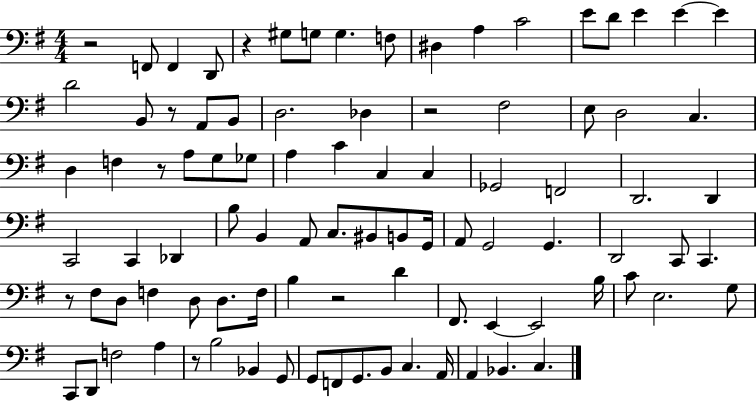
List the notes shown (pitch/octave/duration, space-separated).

R/h F2/e F2/q D2/e R/q G#3/e G3/e G3/q. F3/e D#3/q A3/q C4/h E4/e D4/e E4/q E4/q E4/q D4/h B2/e R/e A2/e B2/e D3/h. Db3/q R/h F#3/h E3/e D3/h C3/q. D3/q F3/q R/e A3/e G3/e Gb3/e A3/q C4/q C3/q C3/q Gb2/h F2/h D2/h. D2/q C2/h C2/q Db2/q B3/e B2/q A2/e C3/e. B#2/e B2/e G2/s A2/e G2/h G2/q. D2/h C2/e C2/q. R/e F#3/e D3/e F3/q D3/e D3/e. F3/s B3/q R/h D4/q F#2/e. E2/q E2/h B3/s C4/e E3/h. G3/e C2/e D2/e F3/h A3/q R/e B3/h Bb2/q G2/e G2/e F2/e G2/e. B2/e C3/q. A2/s A2/q Bb2/q. C3/q.